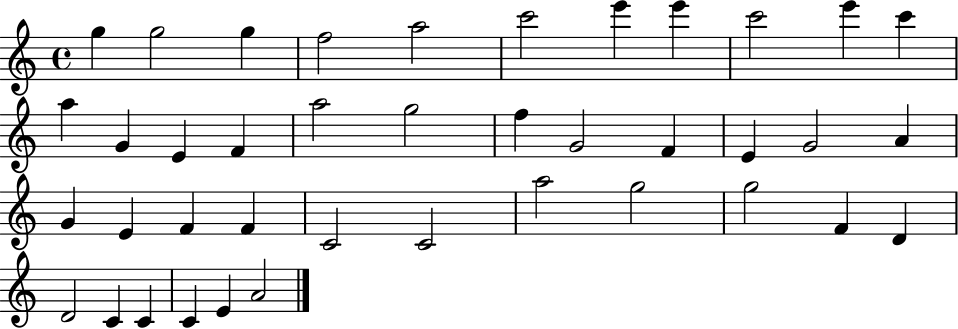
X:1
T:
M:C
L:1/8
K:C
g2 g4 g2 | f4 a4 | c'4 e'2 e'2 | c'4 e'2 c'2 |
a2 G2 E2 F2 | a4 g4 | f2 G4 F2 | E2 G4 A2 |
G2 E2 F2 F2 | C4 C4 | a4 g4 | g4 F2 D2 |
D4 C2 C2 | C2 E2 A4 |]